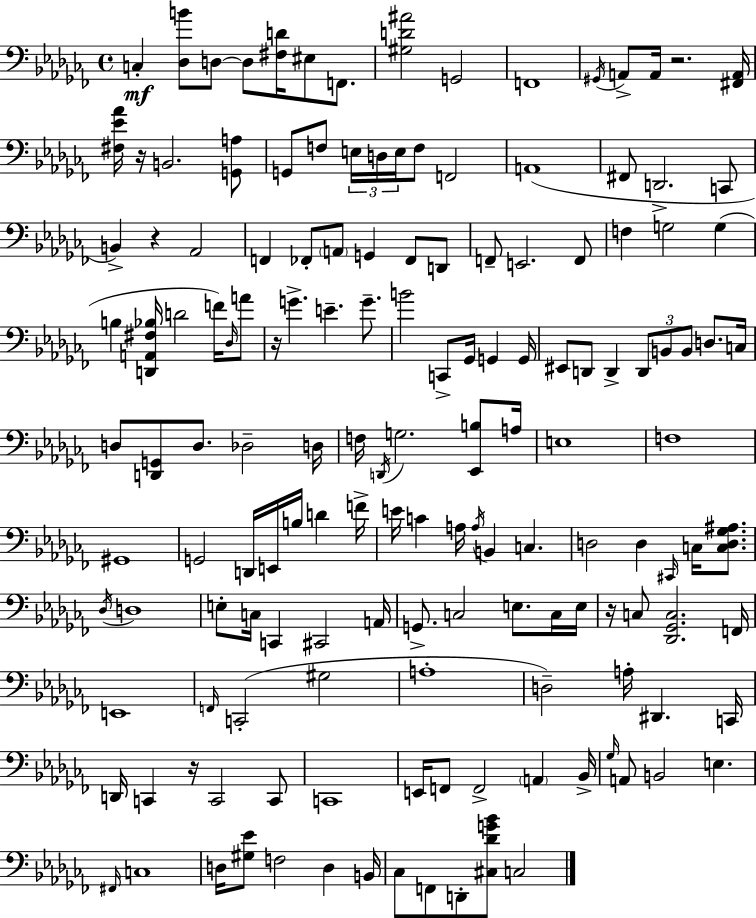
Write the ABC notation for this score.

X:1
T:
M:C
L:1/8
K:Abm clef=bass
!mf!.=C,2 [D,=B] =D,- =D, [^F,=D]/2 ^E, =F,,3/2 | [^G,=D^A]4 =G,,4 | =F,,8 | {/^G,,/2} !accent!=A,, =A,,/2 z6 [^F,,=A,,]/2 |
[^F,EA]/2 z/2 =B,,6 [=G,,=A,] | =G,, =F, (3=E,/2 =D,/2 =E,/2 =F, =F,,4 | (=A,,8 | ^F,, !accent!=D,,6 =C,, |
!accent!=B,,2) z2 A,,4 | =F,,2 ._F,, =A,, =G,,2 _F,, =D,, | !tenuto!=F,, =E,,6 =F,, | =F,2 =G,4 (=G,2 |
=B,2 [=D,,=A,,^F,_B,]/2 =D4 =F/2) {_D,/2} =A | z/2 !accent!=G3 !tenuto!=E3 !tenuto!=G3/2 | =B4 !accent!=C,, G,,/2 =G,,2 =G,,/2 | ^E,, =D,, !accent!=D,,2 (3=D,, =B,, =B,, =D,3/2 =C,/2 |
=D, [=D,,=G,,] =D,3/2 !tenuto!_D,4 =D,/2 | =F,/2 {/=D,,/2} =G,6 [E,,=B,] =A,/2 | =E,8 | =F,8 |
^G,,8 | =G,,4 =D,,/2 =E,,/2 =B,/2 =D2 !accent!=F/2 | =E/2 =C2 =A,/2 {/=A,/2} =B,,2 =C,3 | =D,4 =D,2 {^C,,/2} =C,/2 [=C,=D,G,^A,]3/2 |
{/D,/2} =D,8 | .=E, =C,/2 =C,,2 ^C,,4 =A,,/2 | !accent!=G,,3/2 =C,4 =E,3/2 =C,/2 =E,/2 | z/2 =C, [D,,G,,=C,]6 =F,,/2 |
=E,,8 | {=F,,/2} (.=C,,4 ^G,4 | .=A,8 | !tenuto!=D,4) .=A,/2 ^D,,3 =C,,/2 |
=D,,/2 =C,,2 z/2 =C,,4 =C,, | =C,,8 | =E,,/2 =F,, !accent!=F,,4 =A,,2 !accent!B,,/2 | {G,/2} =A,, =B,,4 =E,3 |
{^F,,/2} =C,8 | =D,/2 [^G,E] =F,4 =D,2 =B,,/2 | C, =F,, .=D,, [^C,_D=GB] =C,4 |]